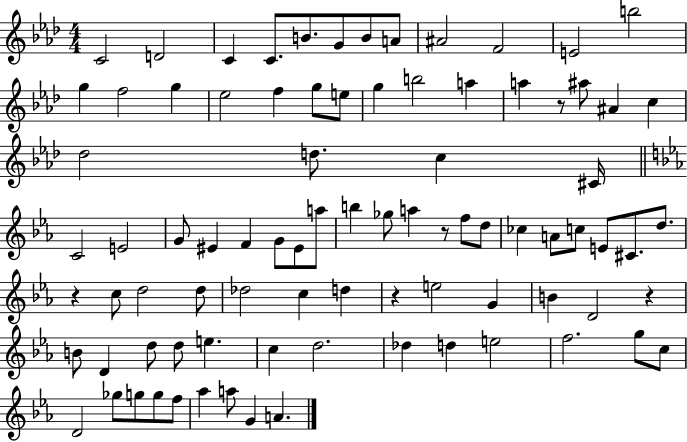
{
  \clef treble
  \numericTimeSignature
  \time 4/4
  \key aes \major
  c'2 d'2 | c'4 c'8. b'8. g'8 b'8 a'8 | ais'2 f'2 | e'2 b''2 | \break g''4 f''2 g''4 | ees''2 f''4 g''8 e''8 | g''4 b''2 a''4 | a''4 r8 ais''8 ais'4 c''4 | \break des''2 d''8. c''4 cis'16 | \bar "||" \break \key c \minor c'2 e'2 | g'8 eis'4 f'4 g'8 eis'8 a''8 | b''4 ges''8 a''4 r8 f''8 d''8 | ces''4 a'8 c''8 e'8 cis'8. d''8. | \break r4 c''8 d''2 d''8 | des''2 c''4 d''4 | r4 e''2 g'4 | b'4 d'2 r4 | \break b'8 d'4 d''8 d''8 e''4. | c''4 d''2. | des''4 d''4 e''2 | f''2. g''8 c''8 | \break d'2 ges''8 g''8 g''8 f''8 | aes''4 a''8 g'4 a'4. | \bar "|."
}